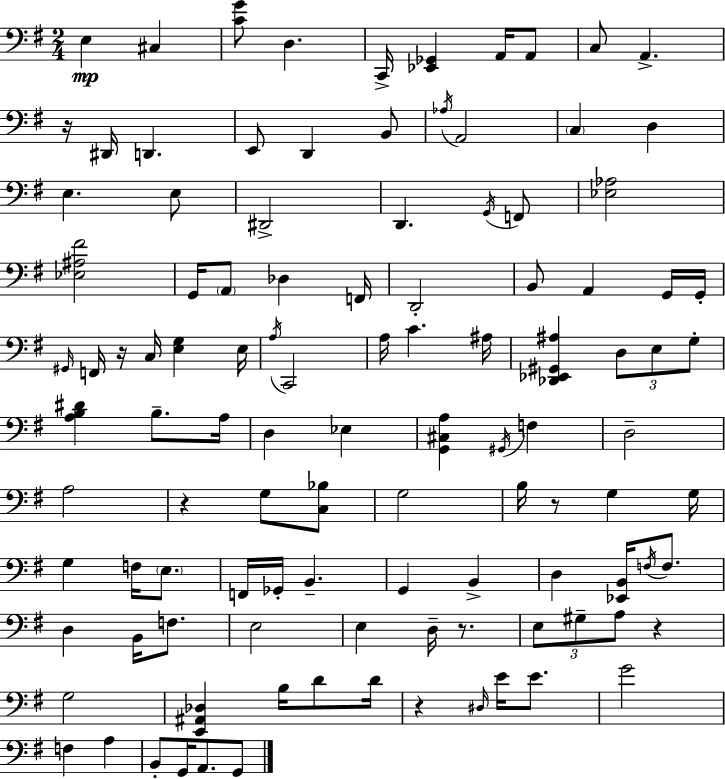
X:1
T:
M:2/4
L:1/8
K:Em clef=bass
!mp!E,2 ^C,2 | [CG] D,3 | !accent!C,,/2 [_E,,_G,,]2 A,,/2 A,, | C, !accent!A,,3 |
z/2 ^D,,/2 =D,,3 | E,, D,,2 B,, | {/_A,/2} =A,,4 | C,2 D,2 |
E,3 E, | !accent!^D,,4 | D,,3 {/G,,/2} =F,, | [_E,_A,]4 |
[_E,^A,F]4 | G,,/2 A,, _D,2 =F,,/2 | .D,,4 | B,, A,,2 G,,/2 .G,,/2 |
{^G,,/2} =F,,/2 z/2 C,/2 [E,=G,]2 E,/2 | {/A,/2} C,,4 | A,/2 C3 ^A,/2 | [_D,,_E,,^G,,^A,]2 (3=D, =E, .=G, |
[A,B,^D]2 !tenuto!B,3/2 A,/2 | D,2 _E,2 | [G,,^C,A,]2 {/^G,,/2} =F,2 | !tenuto!D,4 |
A,4 | z2 G, [C,_B,] | G,4 | B,/2 z G,2 G,/2 |
G,2 =F,/2 E,3/2 | =F,,/2 ._G,,/2 !tenuto!B,,3 | G,,2 !accent!B,,2 | D,2 [_E,,B,,]/2 {/=F,/2} =F,3/2 |
D,2 B,,/2 =F,3/2 | E,4 | E,2 !tenuto!D,/2 z3/2 | (3E, !tenuto!^G, A, z2 |
G,4 | [E,,^A,,_D,]2 B,/2 =D =D/2 | z2 {^D,/2} E/2 E3/2 | G4 |
=F,2 A,2 | .B,, G,,/2 A,,3/2 G,, |]